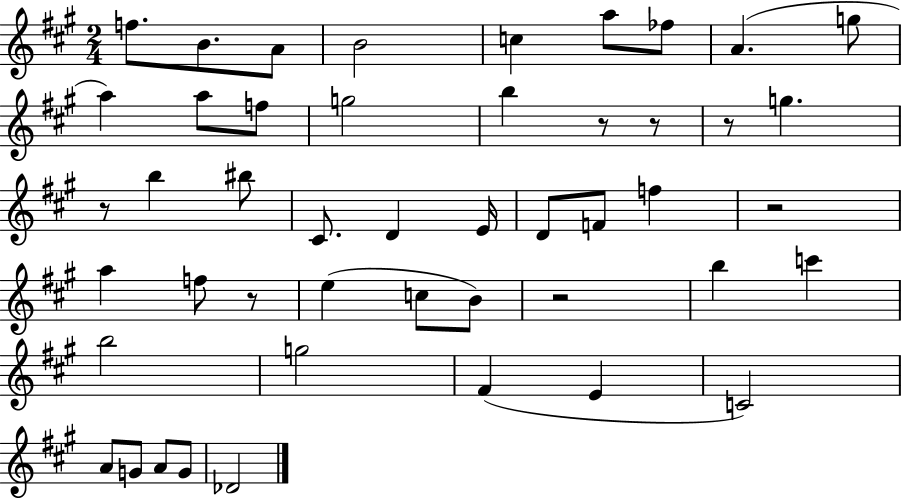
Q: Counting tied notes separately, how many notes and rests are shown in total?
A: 47